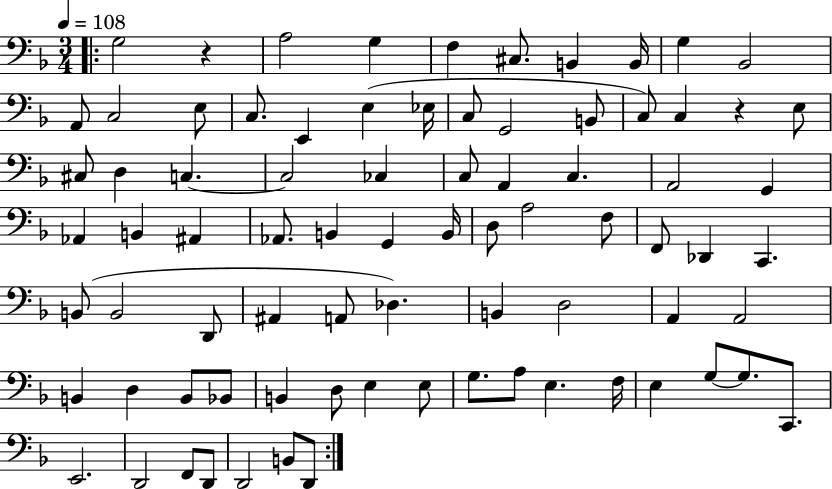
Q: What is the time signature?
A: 3/4